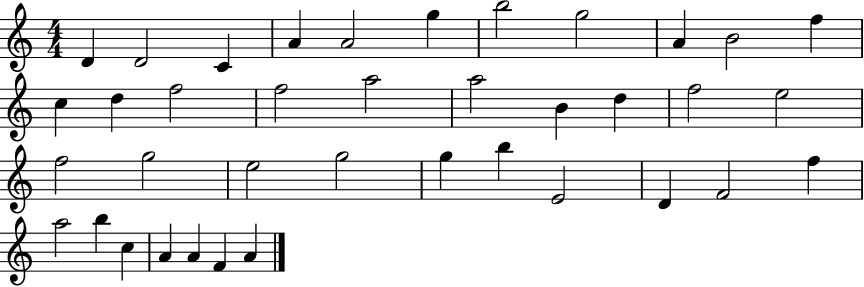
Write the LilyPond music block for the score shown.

{
  \clef treble
  \numericTimeSignature
  \time 4/4
  \key c \major
  d'4 d'2 c'4 | a'4 a'2 g''4 | b''2 g''2 | a'4 b'2 f''4 | \break c''4 d''4 f''2 | f''2 a''2 | a''2 b'4 d''4 | f''2 e''2 | \break f''2 g''2 | e''2 g''2 | g''4 b''4 e'2 | d'4 f'2 f''4 | \break a''2 b''4 c''4 | a'4 a'4 f'4 a'4 | \bar "|."
}